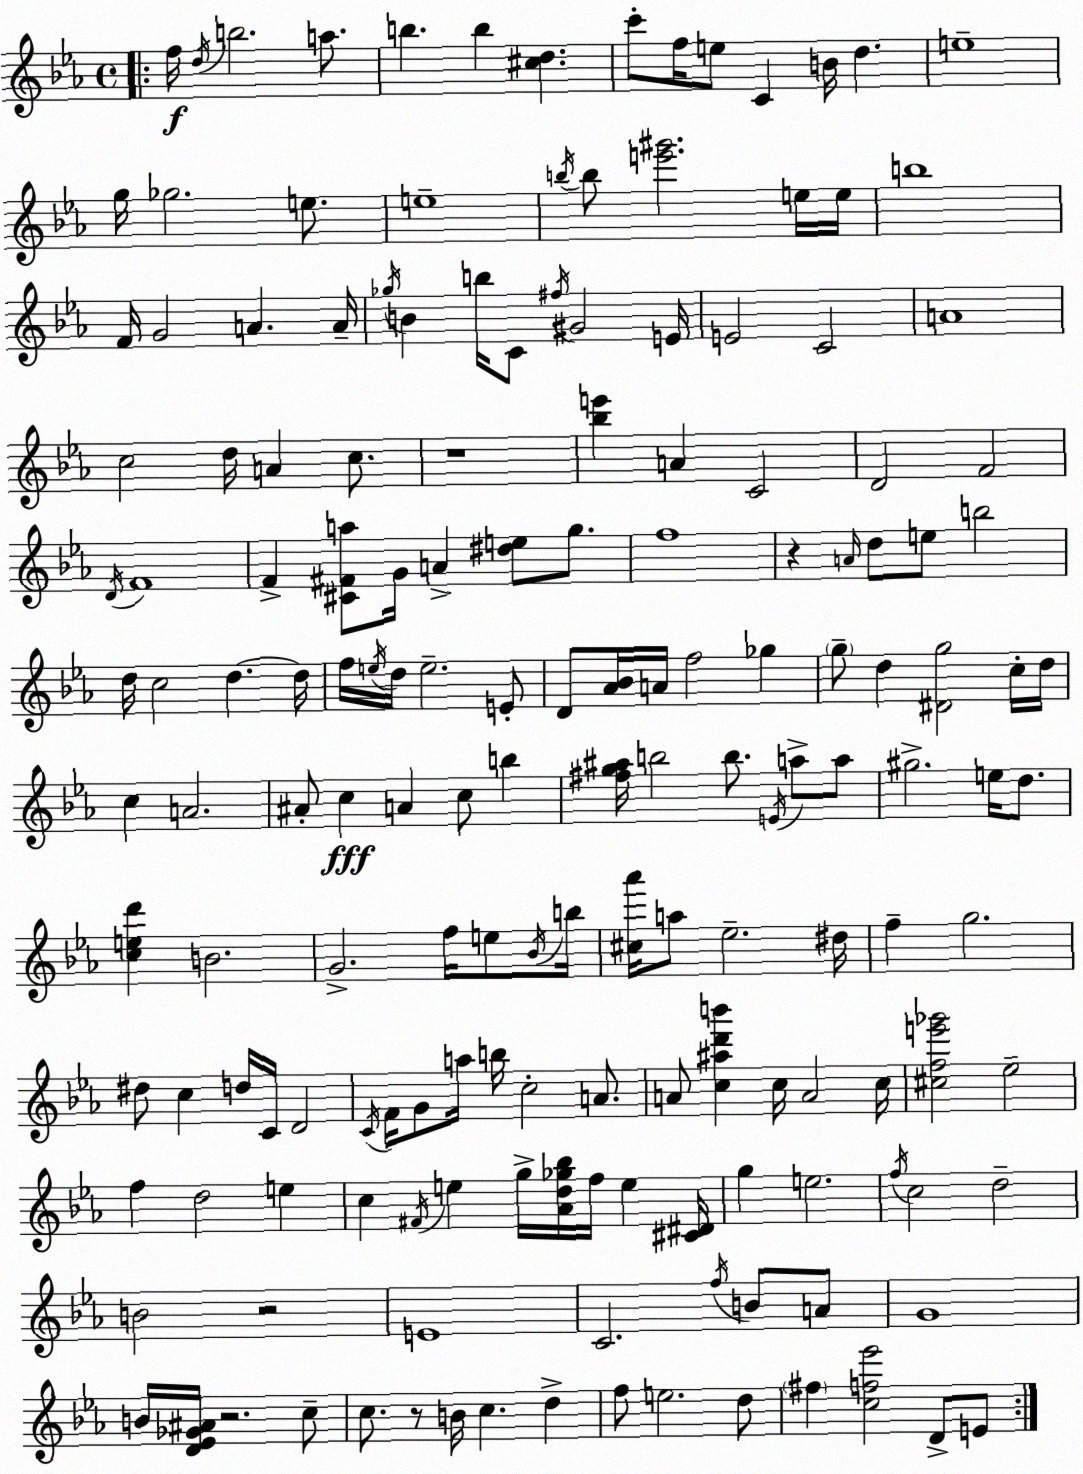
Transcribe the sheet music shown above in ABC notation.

X:1
T:
M:C
L:1/8
K:Eb
|: !f!f/2 {/d/2} =b6 =a3/2 | =b3 =b2 [^cd]3 | .c' f/2 =e C2 =B/2 d3 | !tenuto!=e8 |
g/2 _g6 =e3/2 | !tenuto!=e8 | {/=b/2} =b [=e'^g']6 =e/2 =e/2 | =b8 |
F/2 G4 =A3 !tenuto!=A/2 | {/_g/2} =B2 =b/2 C {/^f/2} ^G4 =E/2 | =E4 C4 | =A8 |
c4 d/2 =A2 c3/2 | z8 | [b=e']2 =A2 C4 | D4 F4 |
{/D/2} F8 | !accent!F2 [^C^F=a] G/2 !accent!=A2 [^d=e] g3/2 | f8 | z2 {=A/2} d =e =b4 |
d/2 c4 d3- d/2 | f/2 {/=e/2} d/2 !tenuto!=e6 .=E | D [AB]/2 =A/2 f4 _g2 | !tenuto!g d2 [^Dg]4 .c/2 =d/2 |
c2 =A6 | .^A !fff!c2 =A2 c =b2 | [^fg^a]/2 =b4 =b3/2 {/=E/2} !accent!=a =a | !accent!^g6 =e/2 d3/2 |
[c=ed']2 =B6 | !accent!G6 f/2 =e {/B/2} =b/2 | [^ca']/2 =a !tenuto!e6 ^d/2 | !tenuto!f2 g6 |
^d c2 =d/2 C/2 =D4 | {/C/2} F/2 G =a/2 =b/2 .c4 =A3/2 | =A [c^ad'=b']2 c/2 =A4 c/2 | [^cf=e'_g']4 !tenuto!_e4 |
f2 d4 =e2 | c2 {/^F/2} =e2 !accent!g/2 [Ad_gb]/2 =f/2 =e2 [^C^D]/2 | g2 =e6 | {/f/2} c4 !tenuto!d4 |
=B4 z4 | =E8 | C6 {/f/2} =B =A | G8 |
=B/2 [DE_G^A]/2 z6 !tenuto!c | c3/2 z =B/2 c3 !accent!d2 | f =e6 d | ^f2 [c=fe']4 !accent!D =E :|